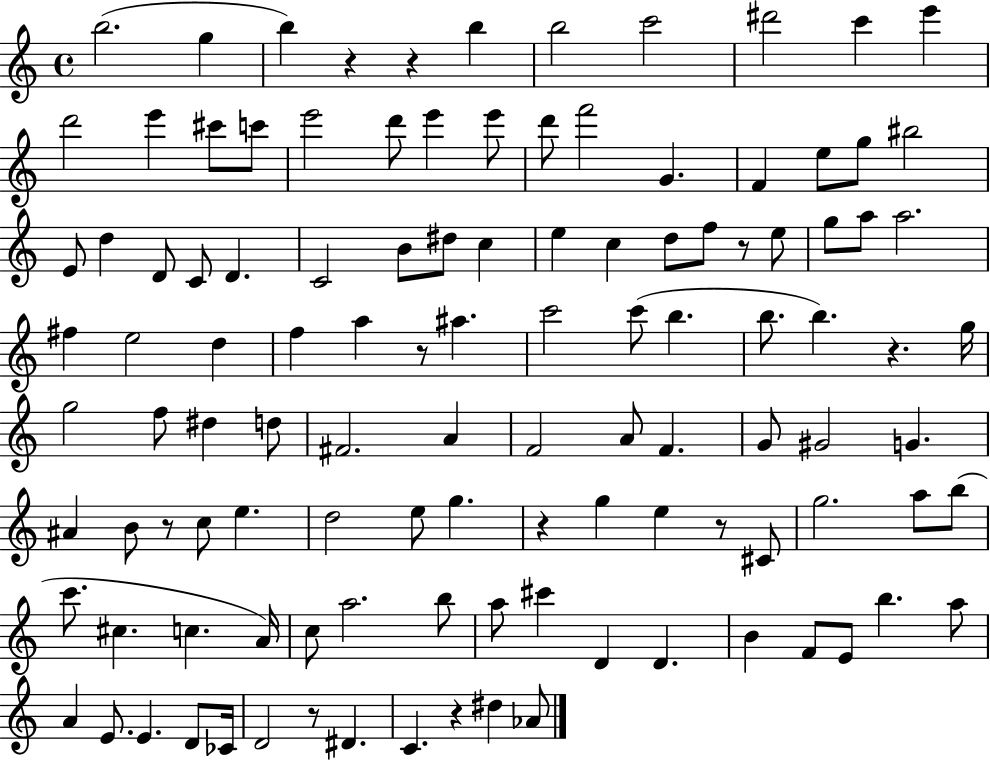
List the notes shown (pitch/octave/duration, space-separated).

B5/h. G5/q B5/q R/q R/q B5/q B5/h C6/h D#6/h C6/q E6/q D6/h E6/q C#6/e C6/e E6/h D6/e E6/q E6/e D6/e F6/h G4/q. F4/q E5/e G5/e B#5/h E4/e D5/q D4/e C4/e D4/q. C4/h B4/e D#5/e C5/q E5/q C5/q D5/e F5/e R/e E5/e G5/e A5/e A5/h. F#5/q E5/h D5/q F5/q A5/q R/e A#5/q. C6/h C6/e B5/q. B5/e. B5/q. R/q. G5/s G5/h F5/e D#5/q D5/e F#4/h. A4/q F4/h A4/e F4/q. G4/e G#4/h G4/q. A#4/q B4/e R/e C5/e E5/q. D5/h E5/e G5/q. R/q G5/q E5/q R/e C#4/e G5/h. A5/e B5/e C6/e. C#5/q. C5/q. A4/s C5/e A5/h. B5/e A5/e C#6/q D4/q D4/q. B4/q F4/e E4/e B5/q. A5/e A4/q E4/e. E4/q. D4/e Cb4/s D4/h R/e D#4/q. C4/q. R/q D#5/q Ab4/e